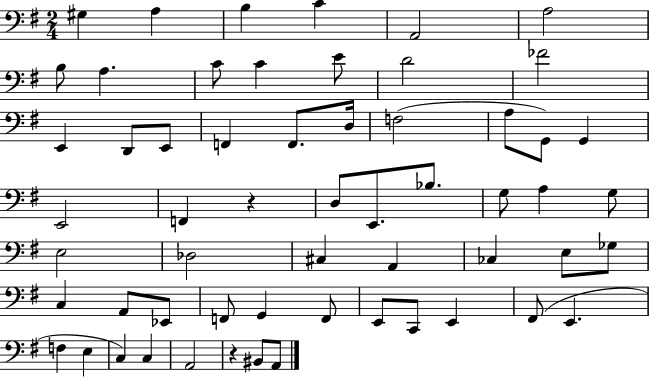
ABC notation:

X:1
T:
M:2/4
L:1/8
K:G clef=bass
^G,2 A,2 | B,2 C2 | A,,4 | A,4 |
B, A,3 | C C2 E | D4 | _F4 |
E,,2 D,, E,, | =F,,2 =F,,3/2 D,/2 | (=F,4 | A, G,,) G,,2 |
E,,4 | =F,,2 z2 | D, E,,3/2 _B,3/2 | G, A,2 G, |
E,4 | _D,4 | ^C,2 A,,2 | _C,2 E, _G, |
C,2 A,, _E,, | =F,, G,,2 =F,, | E,, C,, E,,2 | (F,, E,,3 |
=F,2 E,2 | C,2) C,2 | A,,4 | z2 ^B,, A,, |]